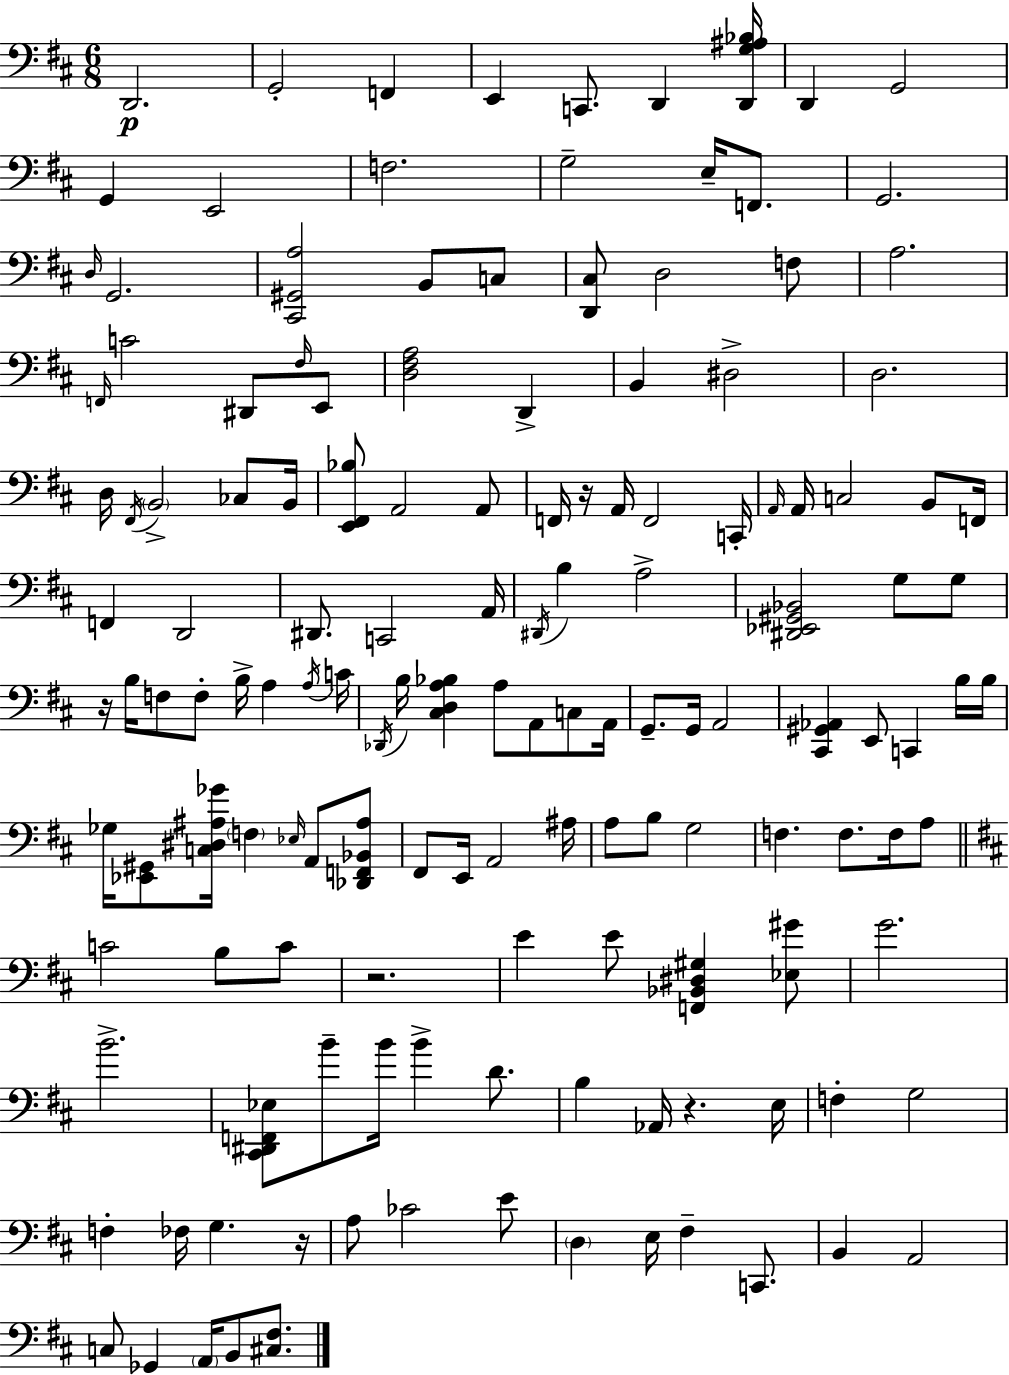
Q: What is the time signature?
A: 6/8